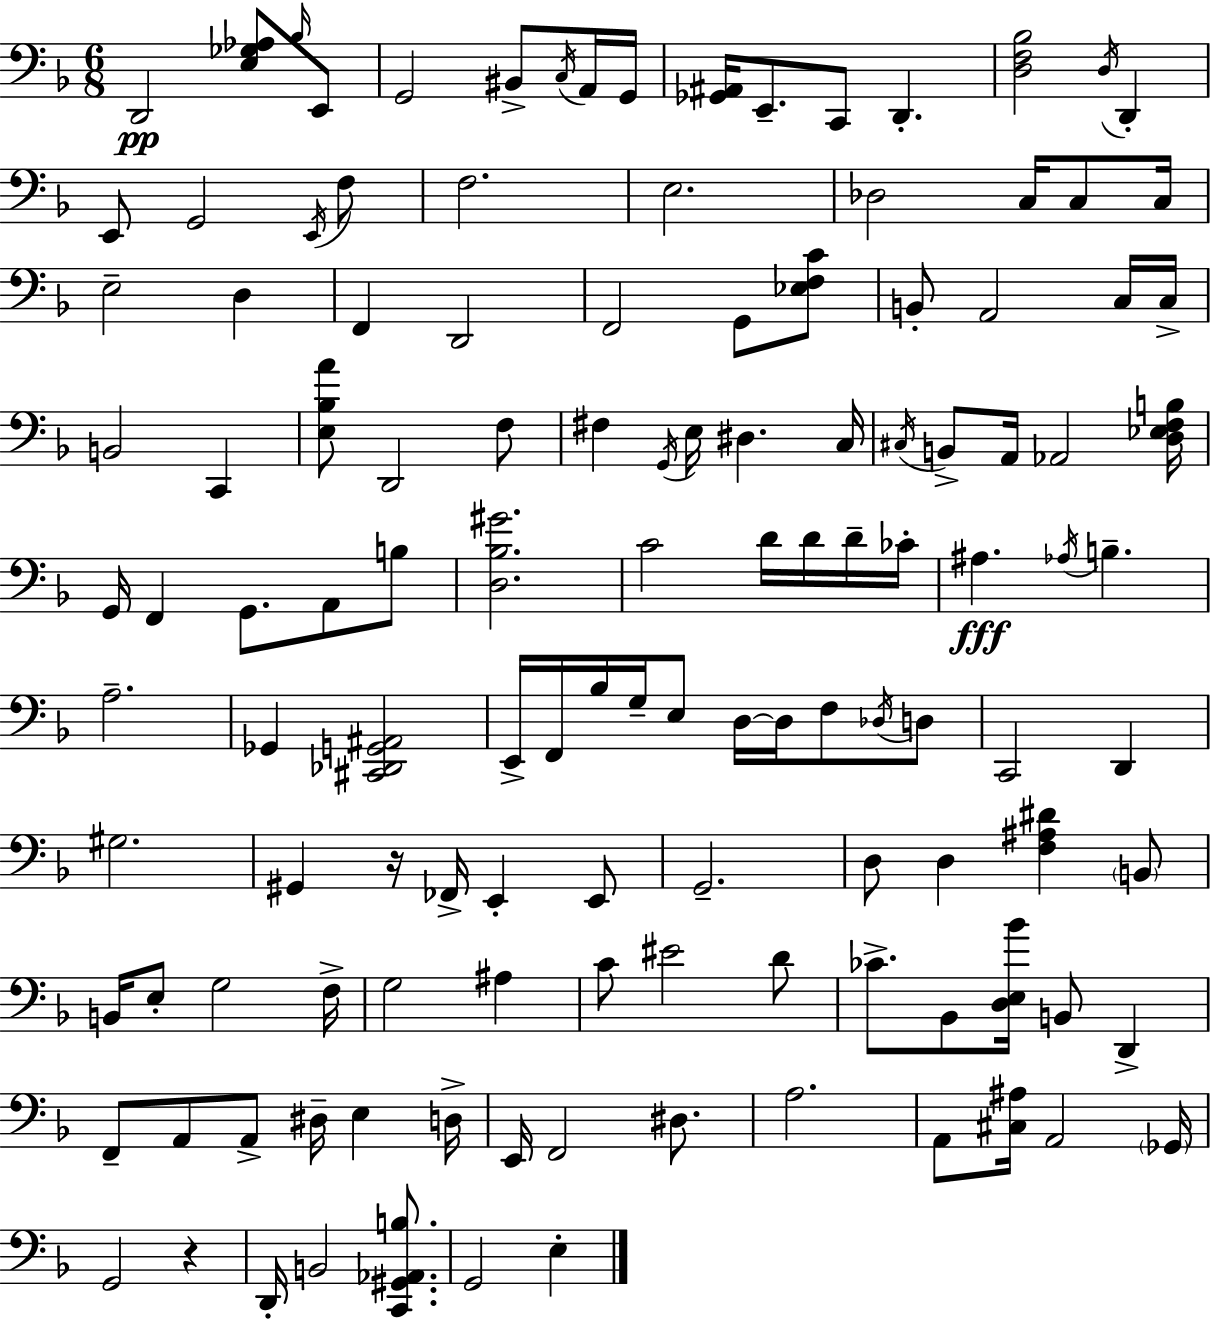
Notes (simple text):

D2/h [E3,Gb3,Ab3]/e {Bb3/s} E2/e G2/h B#2/e {C3/s} A2/s G2/s [Gb2,A#2]/s E2/e. C2/e D2/q. [D3,F3,Bb3]/h {D3/s} D2/q E2/e G2/h {E2/s} F3/e F3/h. E3/h. Db3/h C3/s C3/e C3/s E3/h D3/q F2/q D2/h F2/h G2/e [Eb3,F3,C4]/e B2/e A2/h C3/s C3/s B2/h C2/q [E3,Bb3,A4]/e D2/h F3/e F#3/q {G2/s} E3/s D#3/q. C3/s {C#3/s} B2/e A2/s Ab2/h [D3,Eb3,F3,B3]/s G2/s F2/q G2/e. A2/e B3/e [D3,Bb3,G#4]/h. C4/h D4/s D4/s D4/s Cb4/s A#3/q. {Ab3/s} B3/q. A3/h. Gb2/q [C#2,Db2,G2,A#2]/h E2/s F2/s Bb3/s G3/s E3/e D3/s D3/s F3/e {Db3/s} D3/e C2/h D2/q G#3/h. G#2/q R/s Fb2/s E2/q E2/e G2/h. D3/e D3/q [F3,A#3,D#4]/q B2/e B2/s E3/e G3/h F3/s G3/h A#3/q C4/e E#4/h D4/e Cb4/e. Bb2/e [D3,E3,Bb4]/s B2/e D2/q F2/e A2/e A2/e D#3/s E3/q D3/s E2/s F2/h D#3/e. A3/h. A2/e [C#3,A#3]/s A2/h Gb2/s G2/h R/q D2/s B2/h [C2,G#2,Ab2,B3]/e. G2/h E3/q